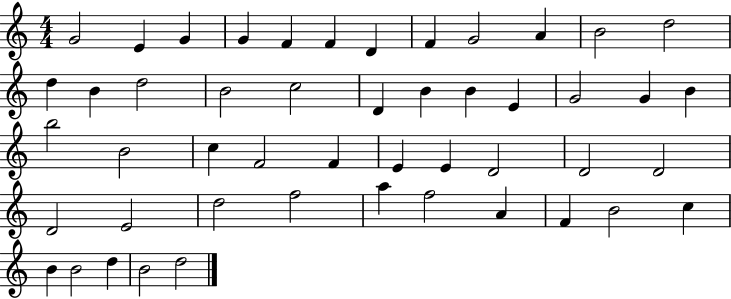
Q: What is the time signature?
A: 4/4